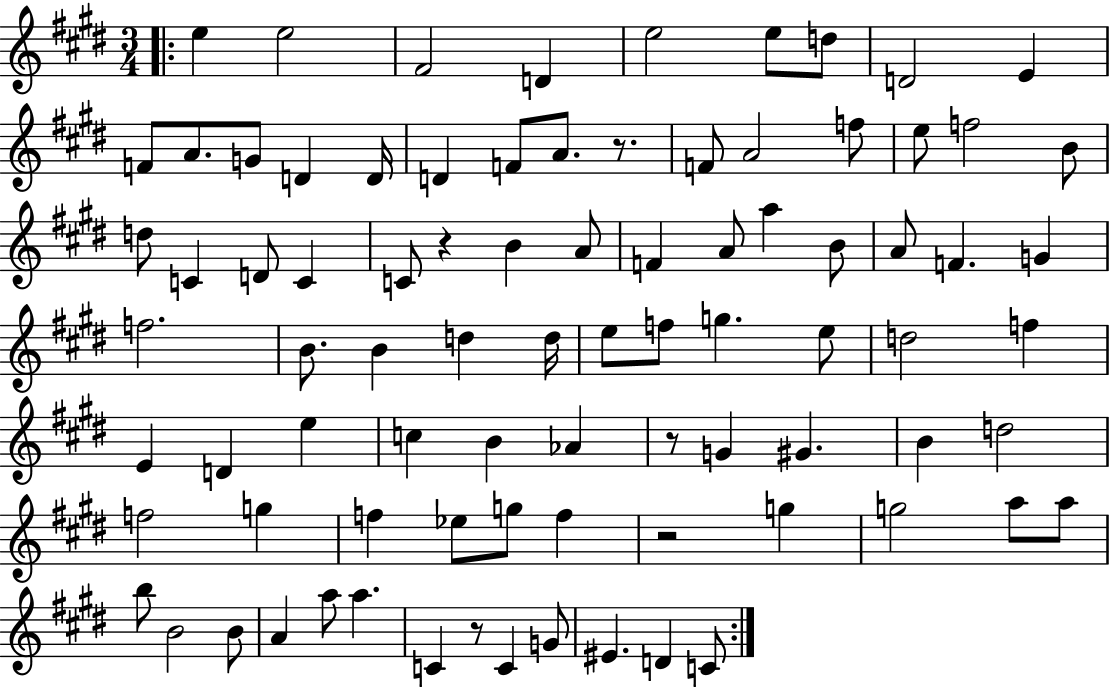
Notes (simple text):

E5/q E5/h F#4/h D4/q E5/h E5/e D5/e D4/h E4/q F4/e A4/e. G4/e D4/q D4/s D4/q F4/e A4/e. R/e. F4/e A4/h F5/e E5/e F5/h B4/e D5/e C4/q D4/e C4/q C4/e R/q B4/q A4/e F4/q A4/e A5/q B4/e A4/e F4/q. G4/q F5/h. B4/e. B4/q D5/q D5/s E5/e F5/e G5/q. E5/e D5/h F5/q E4/q D4/q E5/q C5/q B4/q Ab4/q R/e G4/q G#4/q. B4/q D5/h F5/h G5/q F5/q Eb5/e G5/e F5/q R/h G5/q G5/h A5/e A5/e B5/e B4/h B4/e A4/q A5/e A5/q. C4/q R/e C4/q G4/e E#4/q. D4/q C4/e